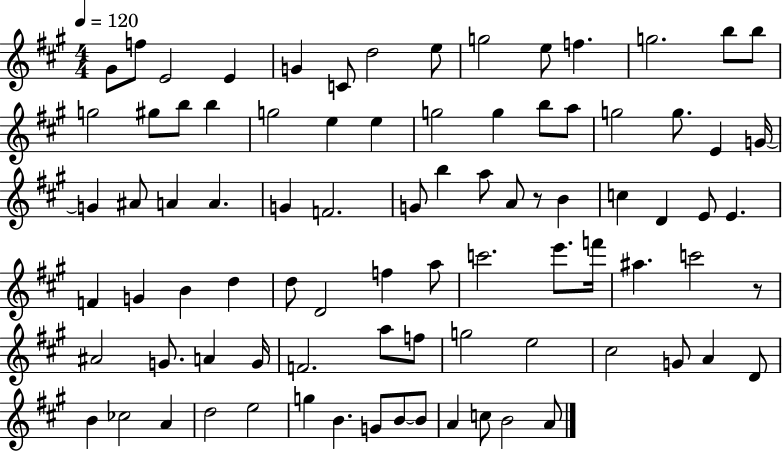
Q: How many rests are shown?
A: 2